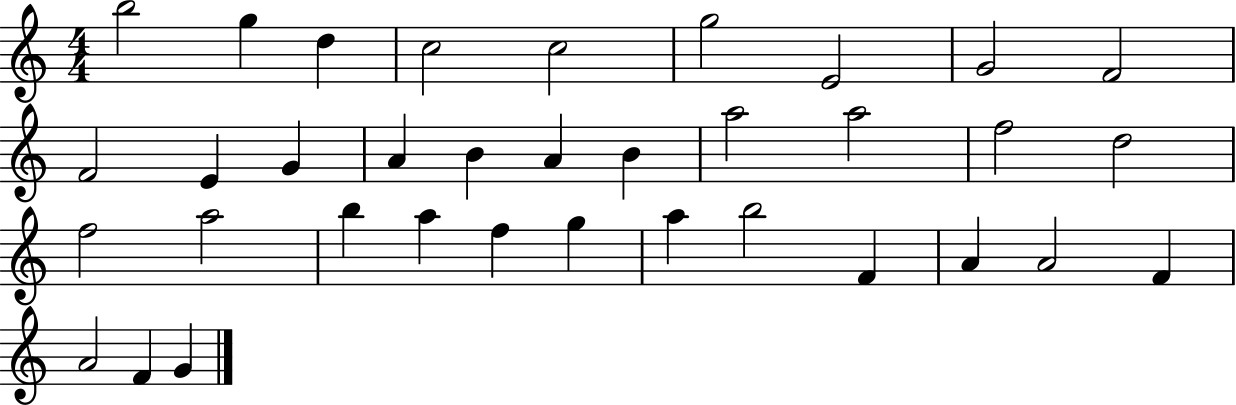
{
  \clef treble
  \numericTimeSignature
  \time 4/4
  \key c \major
  b''2 g''4 d''4 | c''2 c''2 | g''2 e'2 | g'2 f'2 | \break f'2 e'4 g'4 | a'4 b'4 a'4 b'4 | a''2 a''2 | f''2 d''2 | \break f''2 a''2 | b''4 a''4 f''4 g''4 | a''4 b''2 f'4 | a'4 a'2 f'4 | \break a'2 f'4 g'4 | \bar "|."
}